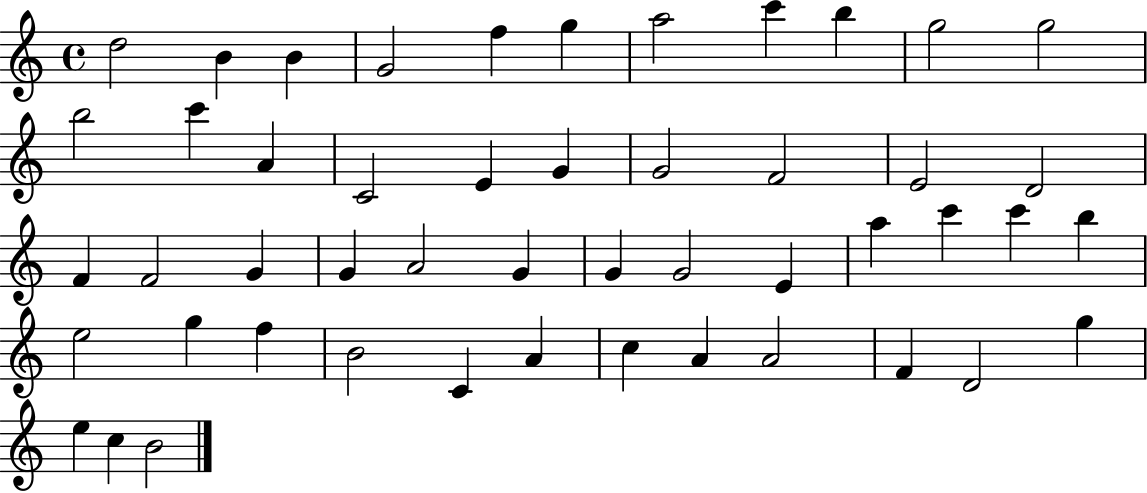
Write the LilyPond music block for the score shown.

{
  \clef treble
  \time 4/4
  \defaultTimeSignature
  \key c \major
  d''2 b'4 b'4 | g'2 f''4 g''4 | a''2 c'''4 b''4 | g''2 g''2 | \break b''2 c'''4 a'4 | c'2 e'4 g'4 | g'2 f'2 | e'2 d'2 | \break f'4 f'2 g'4 | g'4 a'2 g'4 | g'4 g'2 e'4 | a''4 c'''4 c'''4 b''4 | \break e''2 g''4 f''4 | b'2 c'4 a'4 | c''4 a'4 a'2 | f'4 d'2 g''4 | \break e''4 c''4 b'2 | \bar "|."
}